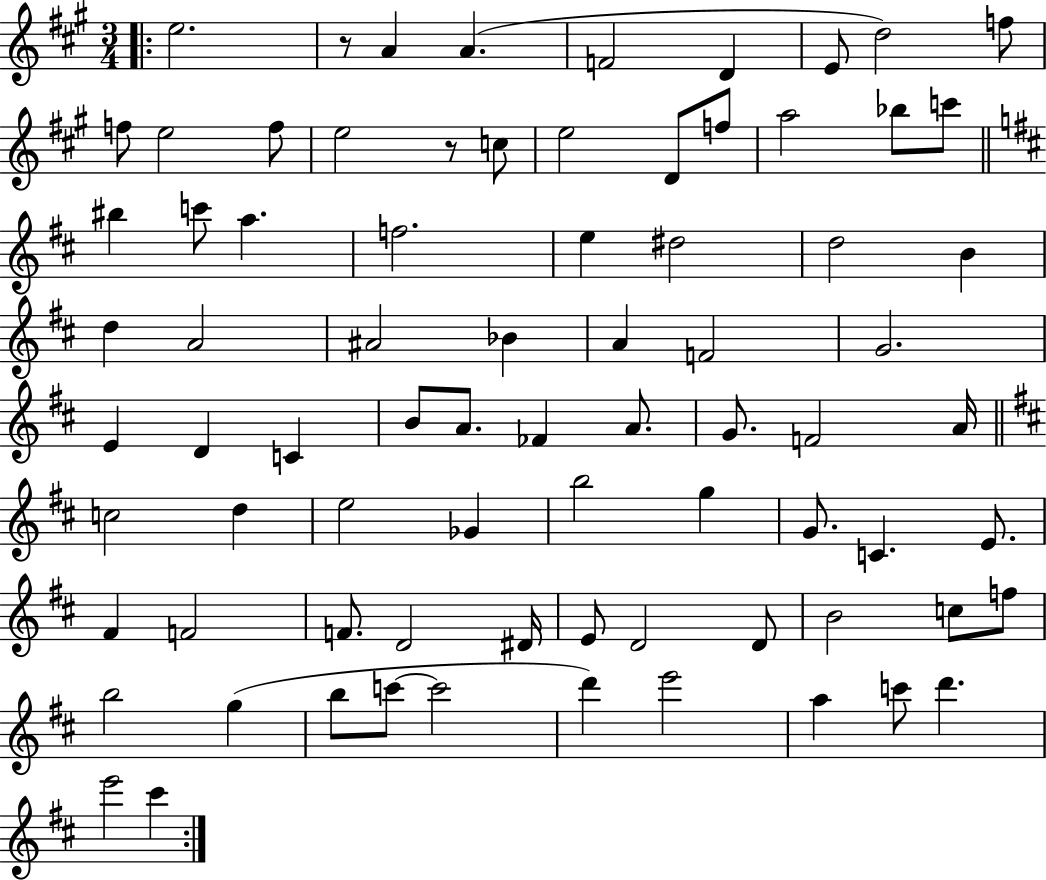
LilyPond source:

{
  \clef treble
  \numericTimeSignature
  \time 3/4
  \key a \major
  \repeat volta 2 { \bar ".|:" e''2. | r8 a'4 a'4.( | f'2 d'4 | e'8 d''2) f''8 | \break f''8 e''2 f''8 | e''2 r8 c''8 | e''2 d'8 f''8 | a''2 bes''8 c'''8 | \break \bar "||" \break \key d \major bis''4 c'''8 a''4. | f''2. | e''4 dis''2 | d''2 b'4 | \break d''4 a'2 | ais'2 bes'4 | a'4 f'2 | g'2. | \break e'4 d'4 c'4 | b'8 a'8. fes'4 a'8. | g'8. f'2 a'16 | \bar "||" \break \key d \major c''2 d''4 | e''2 ges'4 | b''2 g''4 | g'8. c'4. e'8. | \break fis'4 f'2 | f'8. d'2 dis'16 | e'8 d'2 d'8 | b'2 c''8 f''8 | \break b''2 g''4( | b''8 c'''8~ c'''2 | d'''4) e'''2 | a''4 c'''8 d'''4. | \break e'''2 cis'''4 | }
}